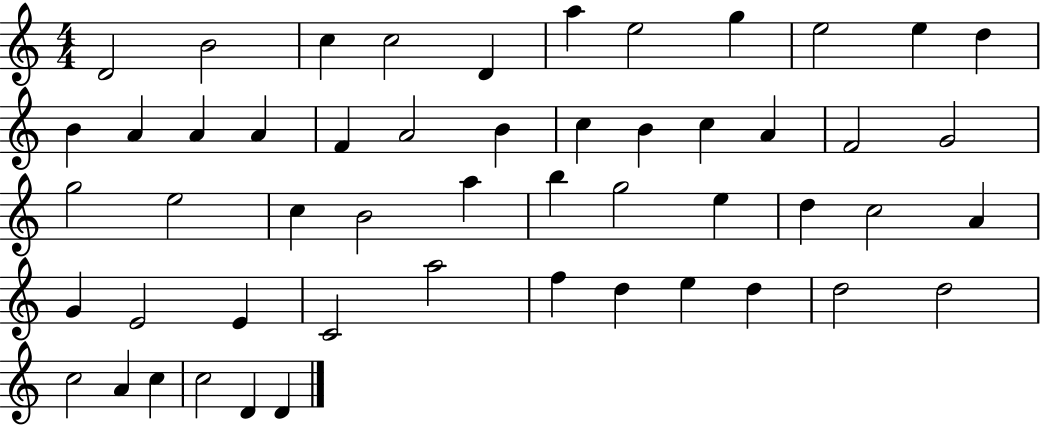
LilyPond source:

{
  \clef treble
  \numericTimeSignature
  \time 4/4
  \key c \major
  d'2 b'2 | c''4 c''2 d'4 | a''4 e''2 g''4 | e''2 e''4 d''4 | \break b'4 a'4 a'4 a'4 | f'4 a'2 b'4 | c''4 b'4 c''4 a'4 | f'2 g'2 | \break g''2 e''2 | c''4 b'2 a''4 | b''4 g''2 e''4 | d''4 c''2 a'4 | \break g'4 e'2 e'4 | c'2 a''2 | f''4 d''4 e''4 d''4 | d''2 d''2 | \break c''2 a'4 c''4 | c''2 d'4 d'4 | \bar "|."
}